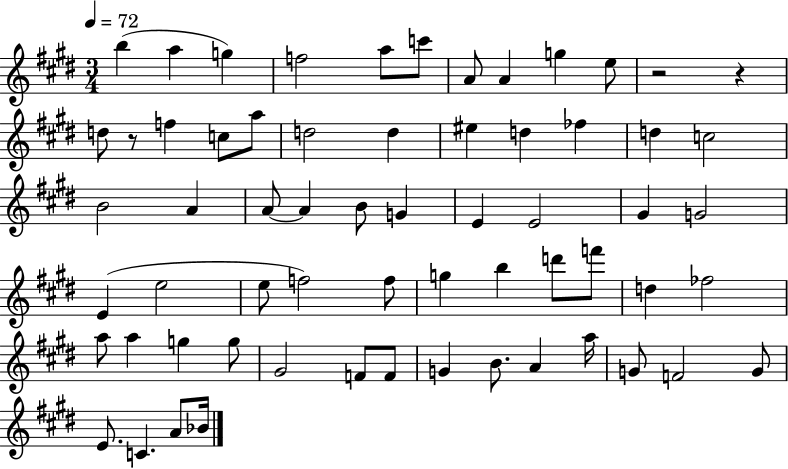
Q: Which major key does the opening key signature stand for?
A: E major